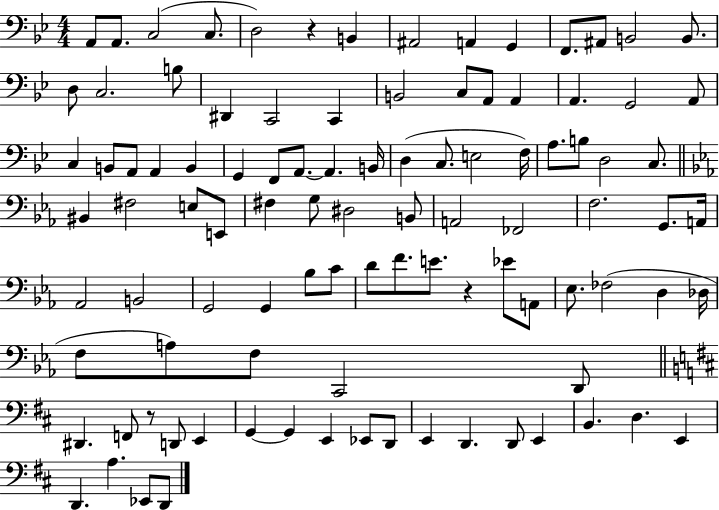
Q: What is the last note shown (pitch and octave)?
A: D2